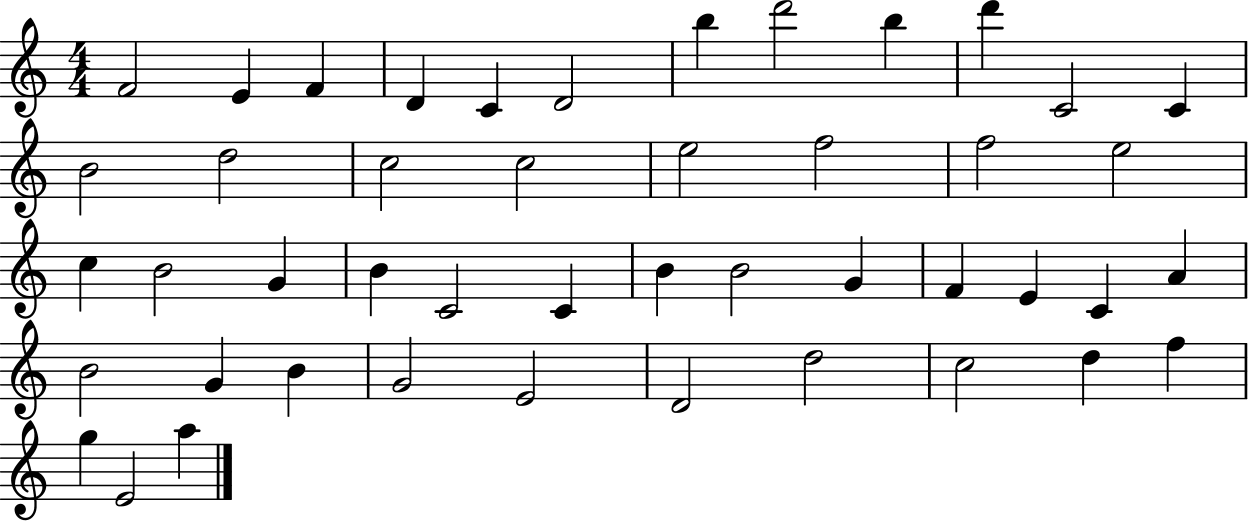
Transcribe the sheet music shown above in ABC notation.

X:1
T:
M:4/4
L:1/8
K:C
F4 E2 F2 | D2 C2 D4 | b2 d'4 b2 | d'2 C4 C2 |
B4 d4 | c4 c4 | e4 f4 | f4 e4 |
c2 B4 G2 | B2 C4 C2 | B2 B4 G2 | F2 E2 C2 A2 |
B4 G2 B2 | G4 E4 | D4 d4 | c4 d2 f2 |
g2 E4 a2 |]